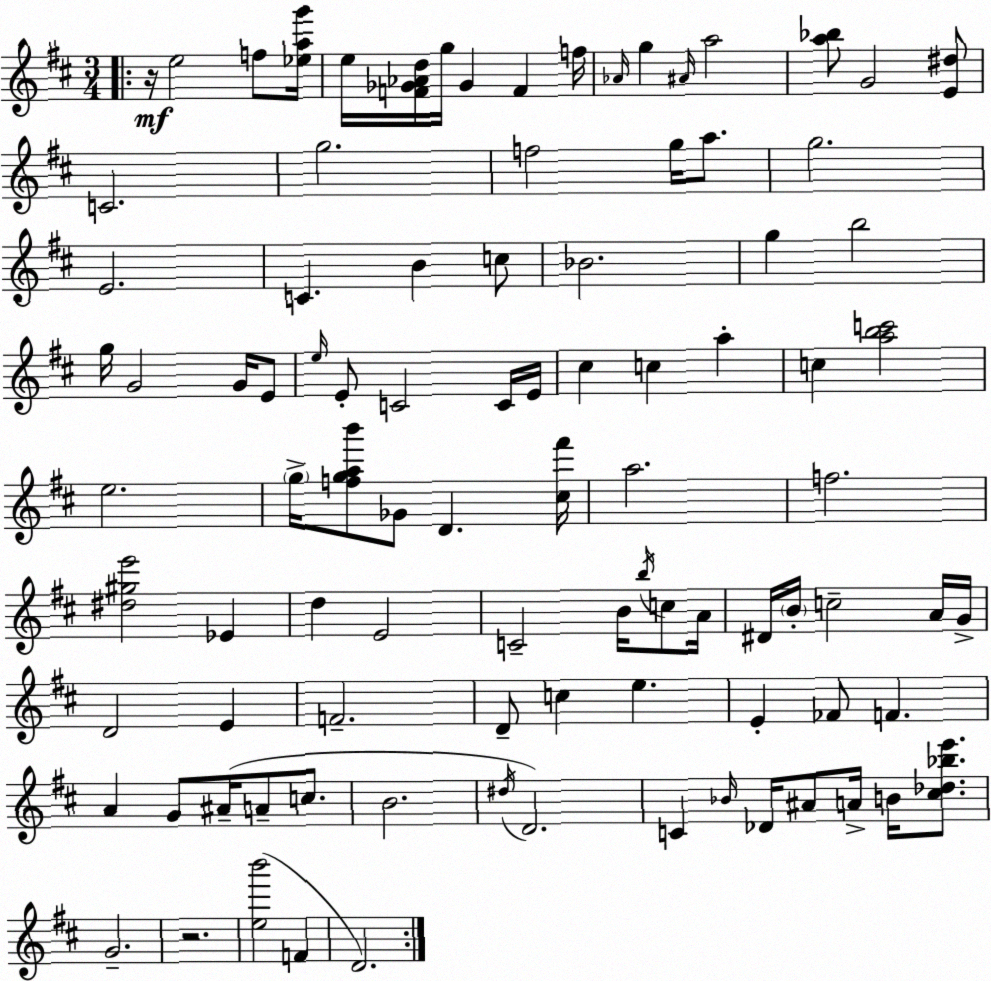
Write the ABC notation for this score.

X:1
T:
M:3/4
L:1/8
K:D
|: !mf!z/2 e4 =f [_eag']/2 | e/2 [=F_G_Ad]/2 =g/2 _G2 =F2 =f/2 | {_A/2} g2 {^A/2} =a4 | [a_b] G4 [E^d] |
=C6 | g6 | =f4 g/2 a3/2 | g6 |
E6 | =C3 B2 =c | _B6 | g2 b4 |
g/2 G4 G/2 E | {e/2} .E =C4 =C/2 E/2 | c2 =c2 .a2 | =c2 [ab=c']4 |
e6 | !accent!g/2 [=fgab'] _G D3 [c^f']/2 | a6 | =f6 |
[^d^ge']4 _E2 | d2 E4 | !tenuto!=C4 B/2 {/b/2} =c A/2 | ^D/2 .B/2 !tenuto!=c4 A/2 !accent!G/2 |
D4 E2 | !tenuto!=F6 | !tenuto!D =c2 e3 | .E2 _F =F3 |
A2 G (!tenuto!^A/2 !tenuto!=A =c3/2 | B6 | {/^d/2} =D6) | =C2 {_B/2} _D/2 ^A !accent!=A/2 =B/2 [^c_d_be']3/2 |
!tenuto!G6 | z6 | ([eb']4 =F2 | D6) :|